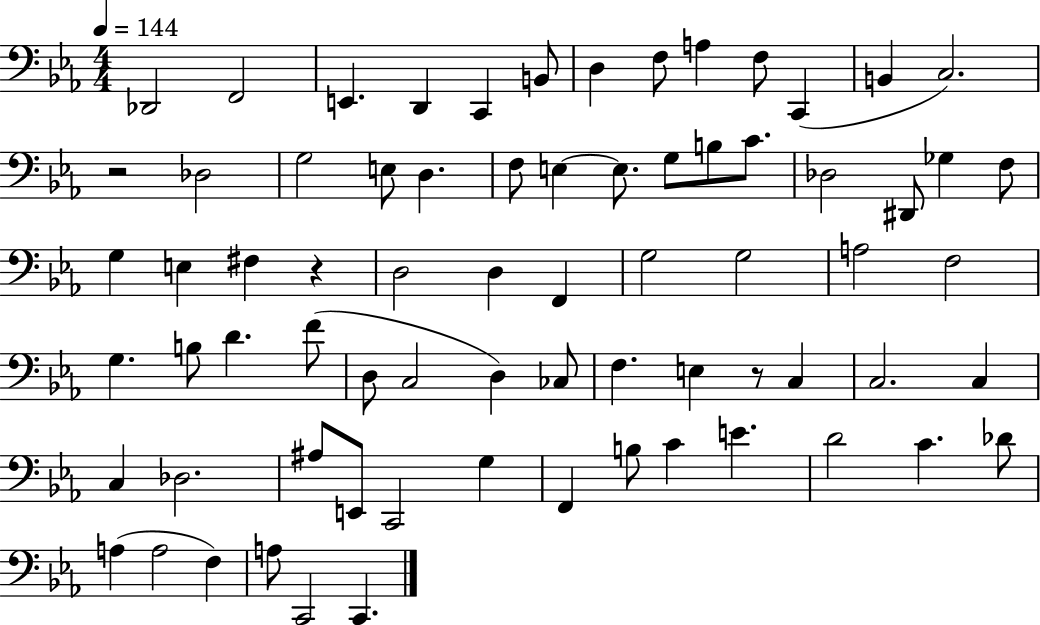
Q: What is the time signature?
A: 4/4